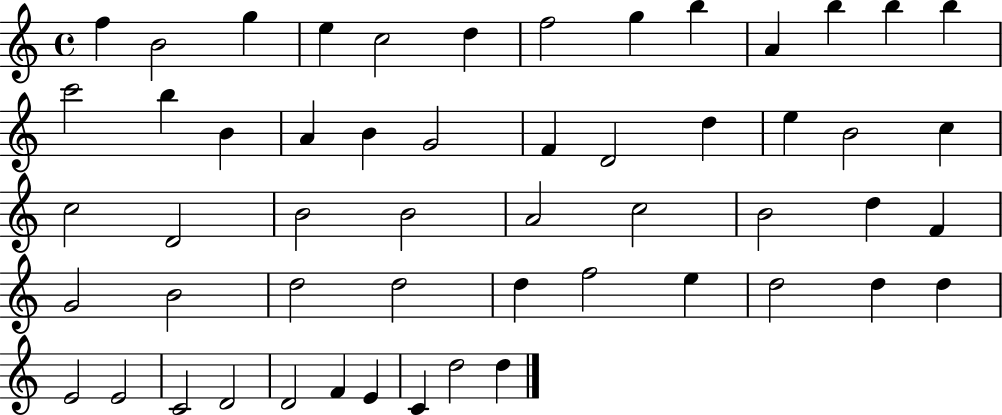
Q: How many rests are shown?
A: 0